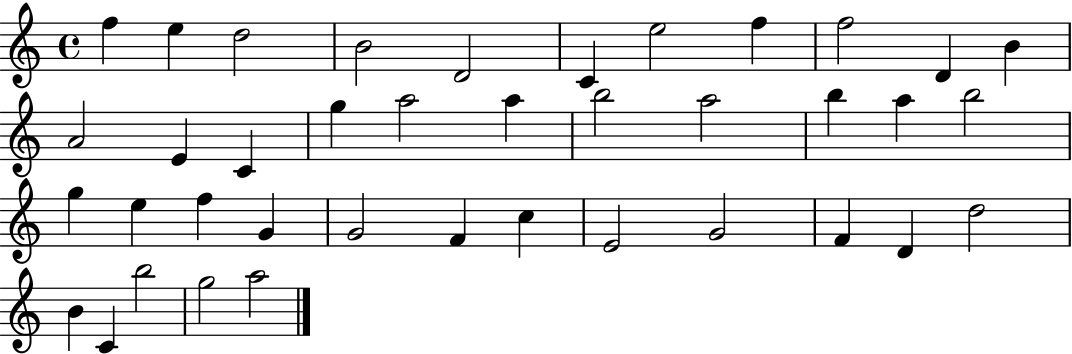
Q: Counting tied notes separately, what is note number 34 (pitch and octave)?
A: D5